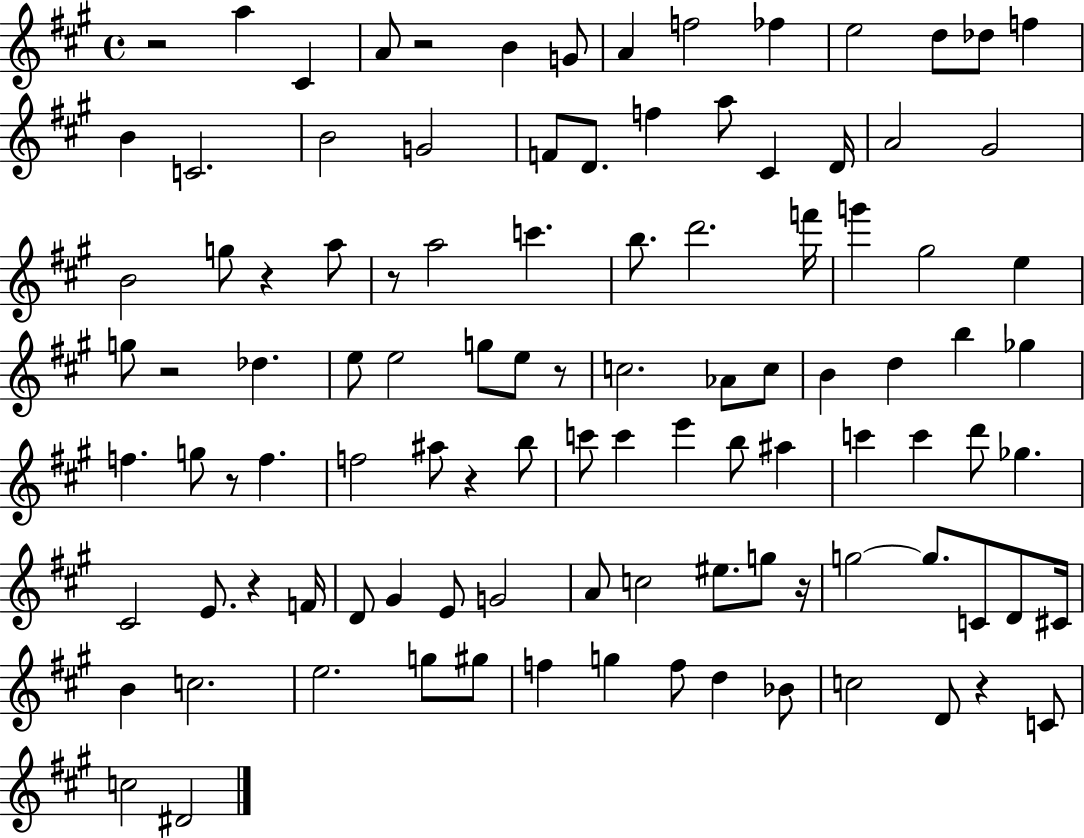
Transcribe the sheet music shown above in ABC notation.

X:1
T:
M:C
L:1/8
K:A
z4 a2 C2 | A z4 B2 =G | A2 =f4 _f2 | e4 d _d =f2 |
B2 =C6 | B4 =G4 | =F D3/2 =f2 a C2 D/2 | A4 G4 |
B4 =g z2 a | z a4 =c'3 | b3/2 d'6 =f'/2 | =g'2 ^g4 e2 |
=g z4 _d3 | e e4 =g e z | =c6 _A =c | B2 d2 b2 _g2 |
=f3 =g z =f3 | =f4 ^a z2 b | =c' =c'2 e'2 b ^a2 | =c'2 =c'2 d' _g3 |
C4 E3/2 z2 =F/2 | D G2 E =G4 | A =c4 ^e3/2 =g z/2 | =g4- =g3/2 =C D ^C/2 |
B2 =c6 | e6 =g ^g | =f2 =g2 =f d2 _B | =c4 D z2 =C |
=c4 ^D4 |]